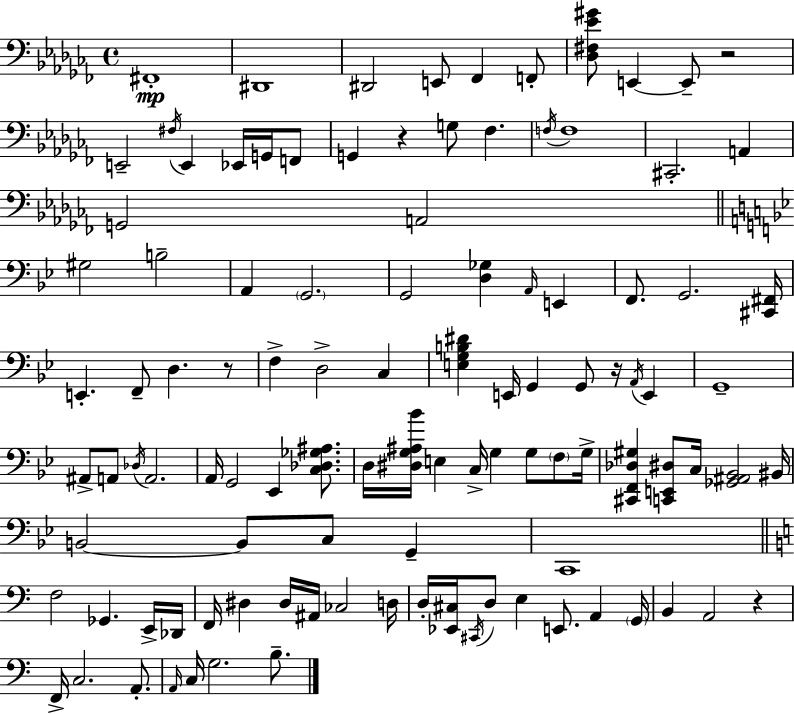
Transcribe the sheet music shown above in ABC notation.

X:1
T:
M:C
L:1/8
K:Abm clef=bass
!mp!.^F,,8 | ^D,,8 | ^D,,4 =E,, F,,2 .=F,, | [D,^F,E^G] =E,,2- !tenuto!=E,, z4 |
!tenuto!=E,,4 {/^F,/2} =E,,2 _E,,/2 =G,,/2 =F,, | =G,,2 z2 =G, F,3 | {/=F,/2} =F,8 | .^C,,6 =A,,2 |
=G,,4 =A,,4 ||
K:Bb clef=bass
^G,4 !tenuto!=B,4 | A,,2 G,,6 | G,,4 [D,_G,]2 {A,,/2} =E,,2 | F,,3/2 G,,6 [^C,,^F,,]/2 |
.=E,,3 !tenuto!F,, D,3 z | !accent!F,2 !accent!D,4 C,2 | [=E,G,=B,^D]2 =E,,/2 G,,2 G,, z/2 {/A,,/2} =E,,2 | !tenuto!G,,8 |
!accent!^A,, =A,, {/_D,/2} =A,,6 | A,,/2 G,,4 E,,2 [C,_D,_G,^A,]3/2 | D,/2 [^D,G,^A,B]/2 =E,2 !accent!C,/2 G,2 G, F, !accent!G,/2 | [^C,,F,,_D,^G,]2 [=C,,=E,,^D,] =C,/2 [_G,,^A,,B,,]4 ^B,,/2 |
=B,,4- =B,, C, !tenuto!G,,2 | C,,8 ||
K:C clef=bass
F,4 _G,,3 !accent!E,,/2 _D,,/2 | F,,/2 ^D,2 ^D,/2 ^A,,/2 _C,4 =D,/2 | .D,/2 [_E,,^C,]/2 {/^C,,/2} D, =E,2 =E,,3/2 A,,2 G,,/2 | B,,2 A,,4 z2 |
!accent!F,,/2 C,6 .A,,3/2 | {A,,/2} C,/2 G,6 !tenuto!B,3/2 |]